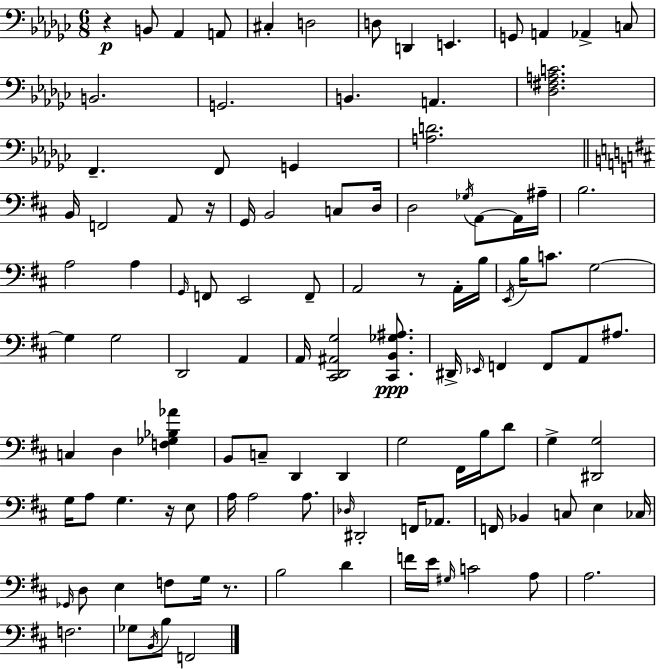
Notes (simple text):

R/q B2/e Ab2/q A2/e C#3/q D3/h D3/e D2/q E2/q. G2/e A2/q Ab2/q C3/e B2/h. G2/h. B2/q. A2/q. [Db3,F#3,A3,C4]/h. F2/q. F2/e G2/q [A3,D4]/h. B2/s F2/h A2/e R/s G2/s B2/h C3/e D3/s D3/h {Gb3/s} A2/e A2/s A#3/s B3/h. A3/h A3/q {G2/s} F2/e E2/h F2/e A2/h R/e A2/s B3/s {E2/s} B3/s C4/e. G3/h G3/q G3/h D2/h A2/q A2/s [C#2,D2,A#2,G3]/h [C#2,B2,Gb3,A#3]/e. D#2/s {Eb2/s} F2/q F2/e A2/e A#3/e. C3/q D3/q [F3,Gb3,Bb3,Ab4]/q B2/e C3/e D2/q D2/q G3/h F#2/s B3/s D4/e G3/q [D#2,G3]/h G3/s A3/e G3/q. R/s E3/e A3/s A3/h A3/e. {Db3/s} D#2/h F2/s Ab2/e. F2/s Bb2/q C3/e E3/q Cb3/s {Gb2/s} D3/e E3/q F3/e G3/s R/e. B3/h D4/q F4/s E4/s {G#3/s} C4/h A3/e A3/h. F3/h. Gb3/e {B2/s} B3/e F2/h